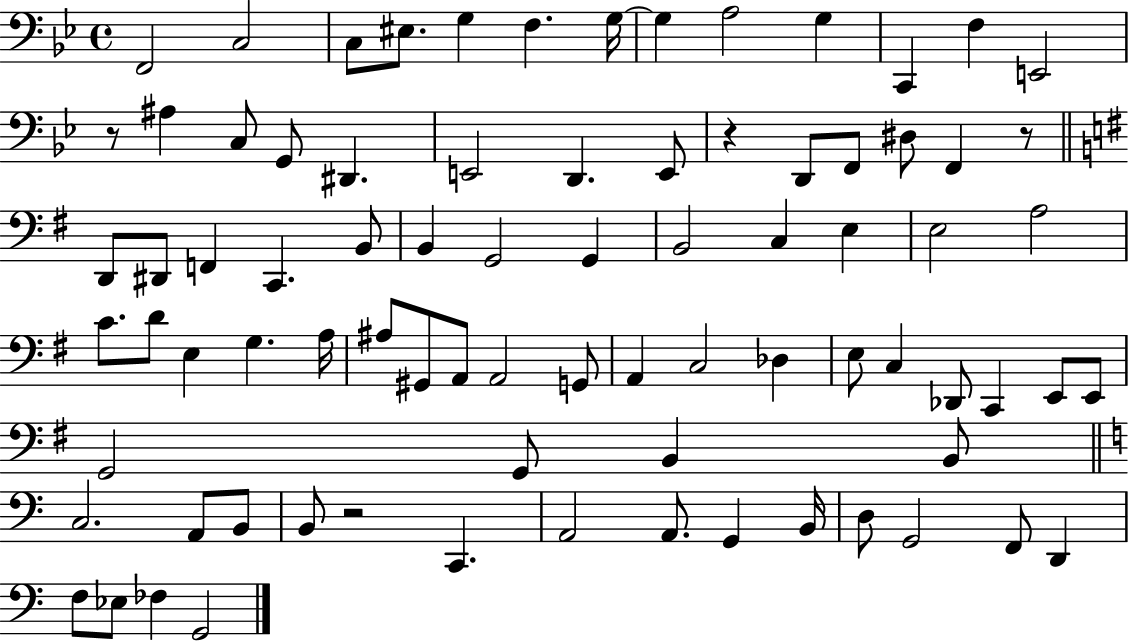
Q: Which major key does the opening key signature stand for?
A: Bb major